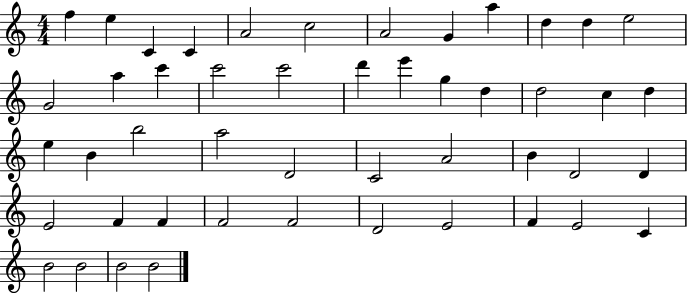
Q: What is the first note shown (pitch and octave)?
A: F5